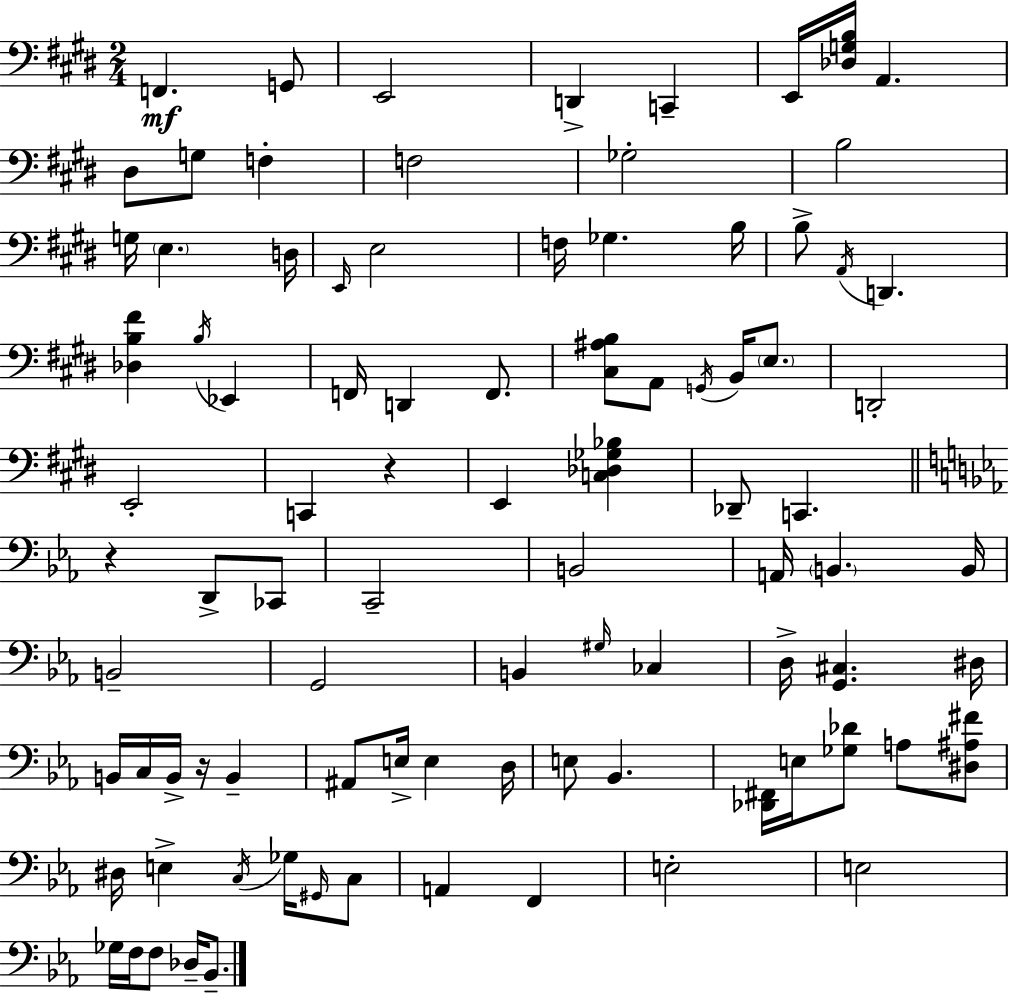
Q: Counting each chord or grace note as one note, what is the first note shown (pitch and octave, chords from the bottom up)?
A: F2